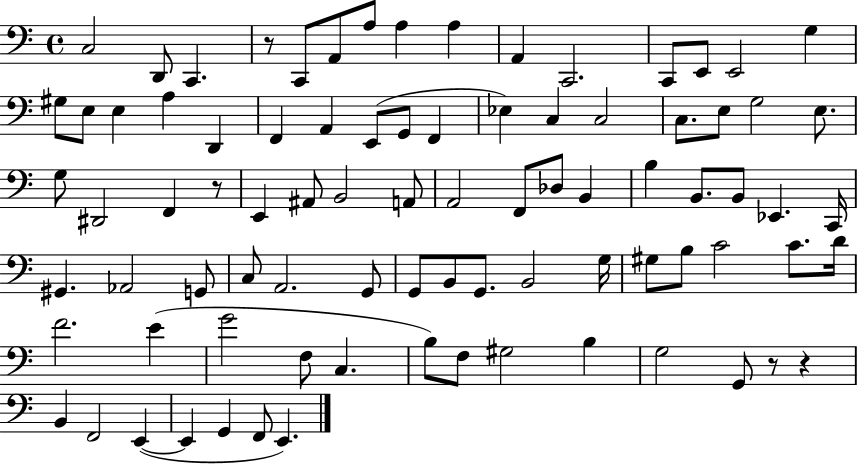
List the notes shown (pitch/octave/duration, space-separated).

C3/h D2/e C2/q. R/e C2/e A2/e A3/e A3/q A3/q A2/q C2/h. C2/e E2/e E2/h G3/q G#3/e E3/e E3/q A3/q D2/q F2/q A2/q E2/e G2/e F2/q Eb3/q C3/q C3/h C3/e. E3/e G3/h E3/e. G3/e D#2/h F2/q R/e E2/q A#2/e B2/h A2/e A2/h F2/e Db3/e B2/q B3/q B2/e. B2/e Eb2/q. C2/s G#2/q. Ab2/h G2/e C3/e A2/h. G2/e G2/e B2/e G2/e. B2/h G3/s G#3/e B3/e C4/h C4/e. D4/s F4/h. E4/q G4/h F3/e C3/q. B3/e F3/e G#3/h B3/q G3/h G2/e R/e R/q B2/q F2/h E2/q E2/q G2/q F2/e E2/q.